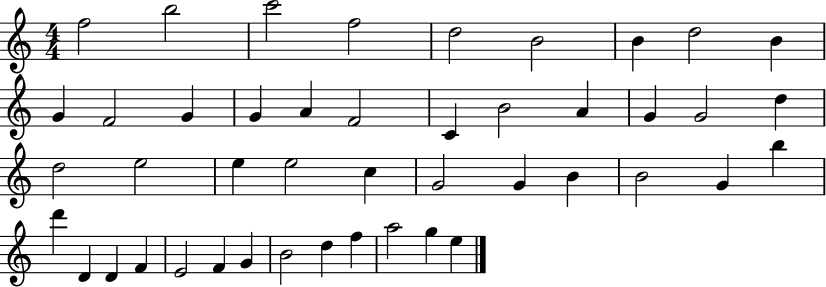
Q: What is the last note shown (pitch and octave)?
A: E5